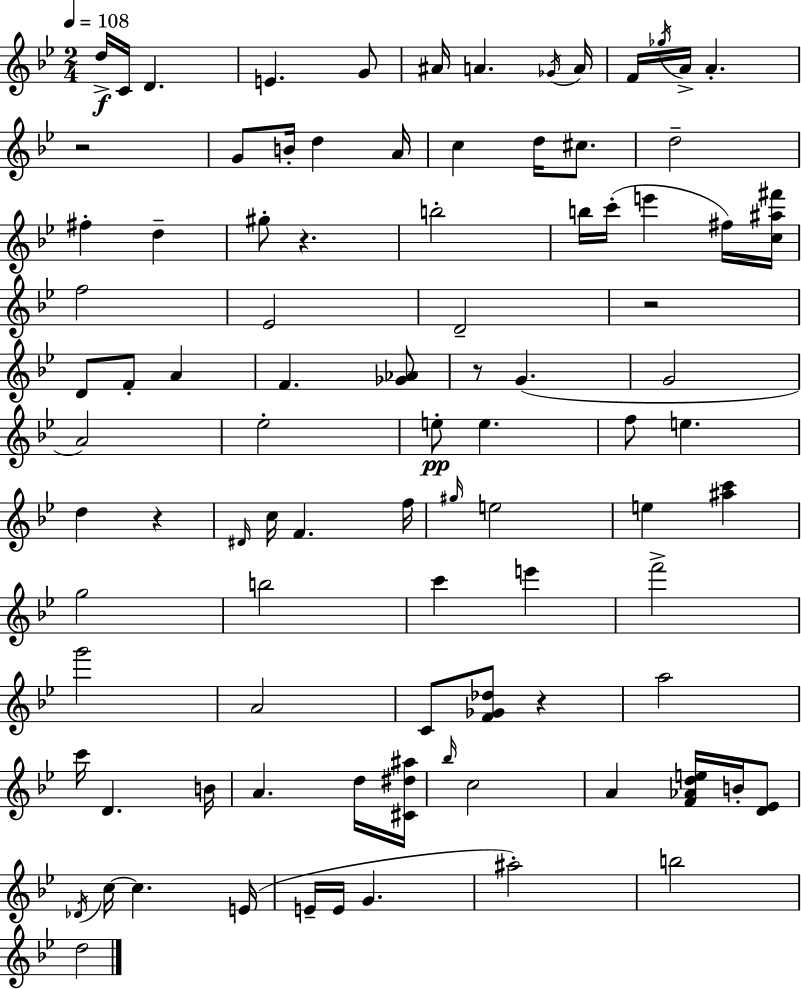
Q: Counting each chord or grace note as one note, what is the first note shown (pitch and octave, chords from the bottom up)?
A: D5